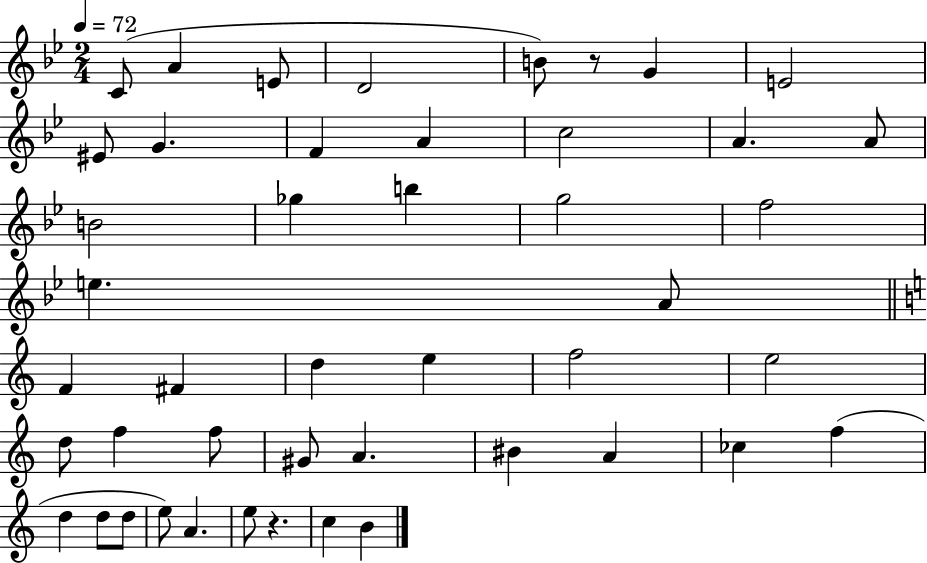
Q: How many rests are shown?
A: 2